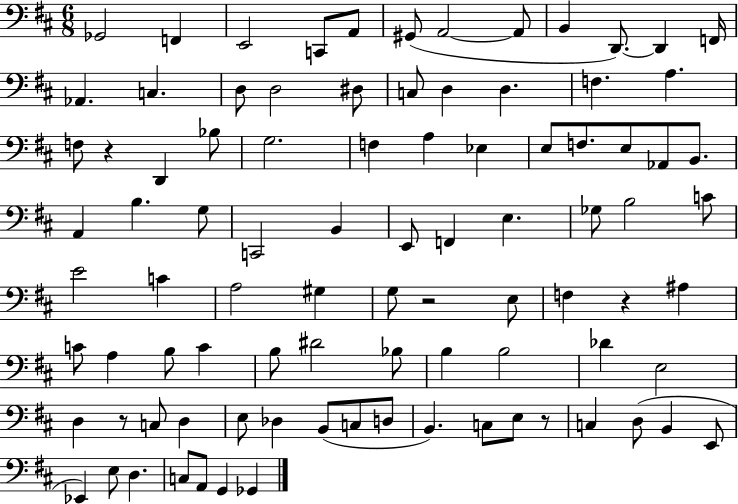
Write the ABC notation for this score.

X:1
T:
M:6/8
L:1/8
K:D clef=bass
_G,,4 =F,,2 | E,,4 =C,, A,, | (^G,, A,,4- A,, | B,,2 D,,3/2-) D,,2 =F,,/2 |
_A,,3 =C,3 | D, D,4 ^D, | =C, D,2 D,3 | =F,3 A,3 |
=F, z2 D,,2 _B, | G,6 | =F,2 A,2 _E,2 | E, =F,3/2 E, _A,, B,,3/2 |
A,,2 B,3 G, | =C,,4 B,,2 | E,, =F,,2 E,3 | _G, B,4 =C |
E4 =C2 | A,4 ^G,2 | G, z4 E, | =F,2 z2 ^A,2 |
=C A,2 B, =C2 | B, ^D4 _B, | B,2 B,4 | _D2 E,4 |
D,2 z =C, D,2 | E, _D,2 (B,, =C, =D, | B,,3) =C, E, z | =C,2 (D, B,,2 E,, |
_E,,2) =E, D,3 | =C, A,, G,,2 _G,,2 |]